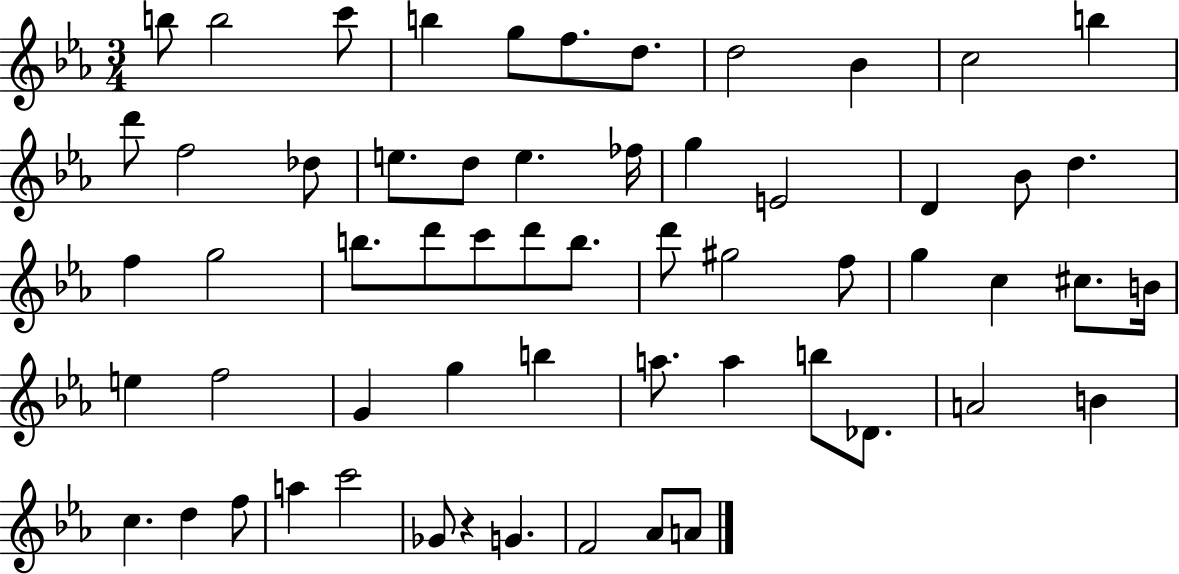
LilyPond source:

{
  \clef treble
  \numericTimeSignature
  \time 3/4
  \key ees \major
  b''8 b''2 c'''8 | b''4 g''8 f''8. d''8. | d''2 bes'4 | c''2 b''4 | \break d'''8 f''2 des''8 | e''8. d''8 e''4. fes''16 | g''4 e'2 | d'4 bes'8 d''4. | \break f''4 g''2 | b''8. d'''8 c'''8 d'''8 b''8. | d'''8 gis''2 f''8 | g''4 c''4 cis''8. b'16 | \break e''4 f''2 | g'4 g''4 b''4 | a''8. a''4 b''8 des'8. | a'2 b'4 | \break c''4. d''4 f''8 | a''4 c'''2 | ges'8 r4 g'4. | f'2 aes'8 a'8 | \break \bar "|."
}